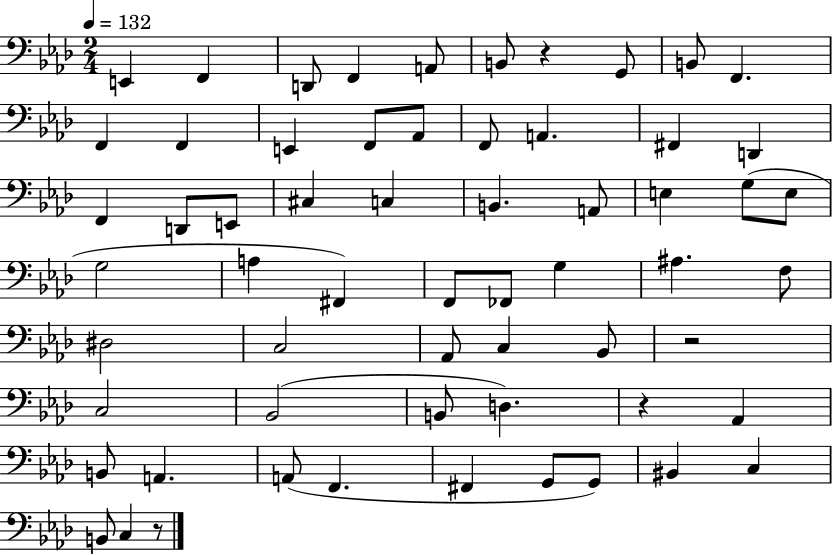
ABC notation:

X:1
T:
M:2/4
L:1/8
Q:1/4=132
K:Ab clef=bass
=E,,2 F,,2 | =D,, F,,2 =A,, | =B,, z2 G,, | =B,, F,,3 |
F,,2 F,,2 | =E,,2 F,, A,, | F,, =A,,3 | ^F,,2 =D,,2 |
F,,2 =D,, =E,, | ^C,2 =C,2 | =B,,3 =A,, | =E,2 (G, =E, |
G,4 | =A,2 ^F,,2) | F,, _F,, G,2 | ^A,3 F, |
^D,4 | C,4 | A,, C,2 B,, | z4 |
C,4 | (B,,4 | =B,, =D,3) | z2 A,,2 |
=B,, =A,,3 | (=A,, F,,3 | ^F,,2 G,, G,,) | ^B,,2 C,2 |
=B,, C,2 z |]